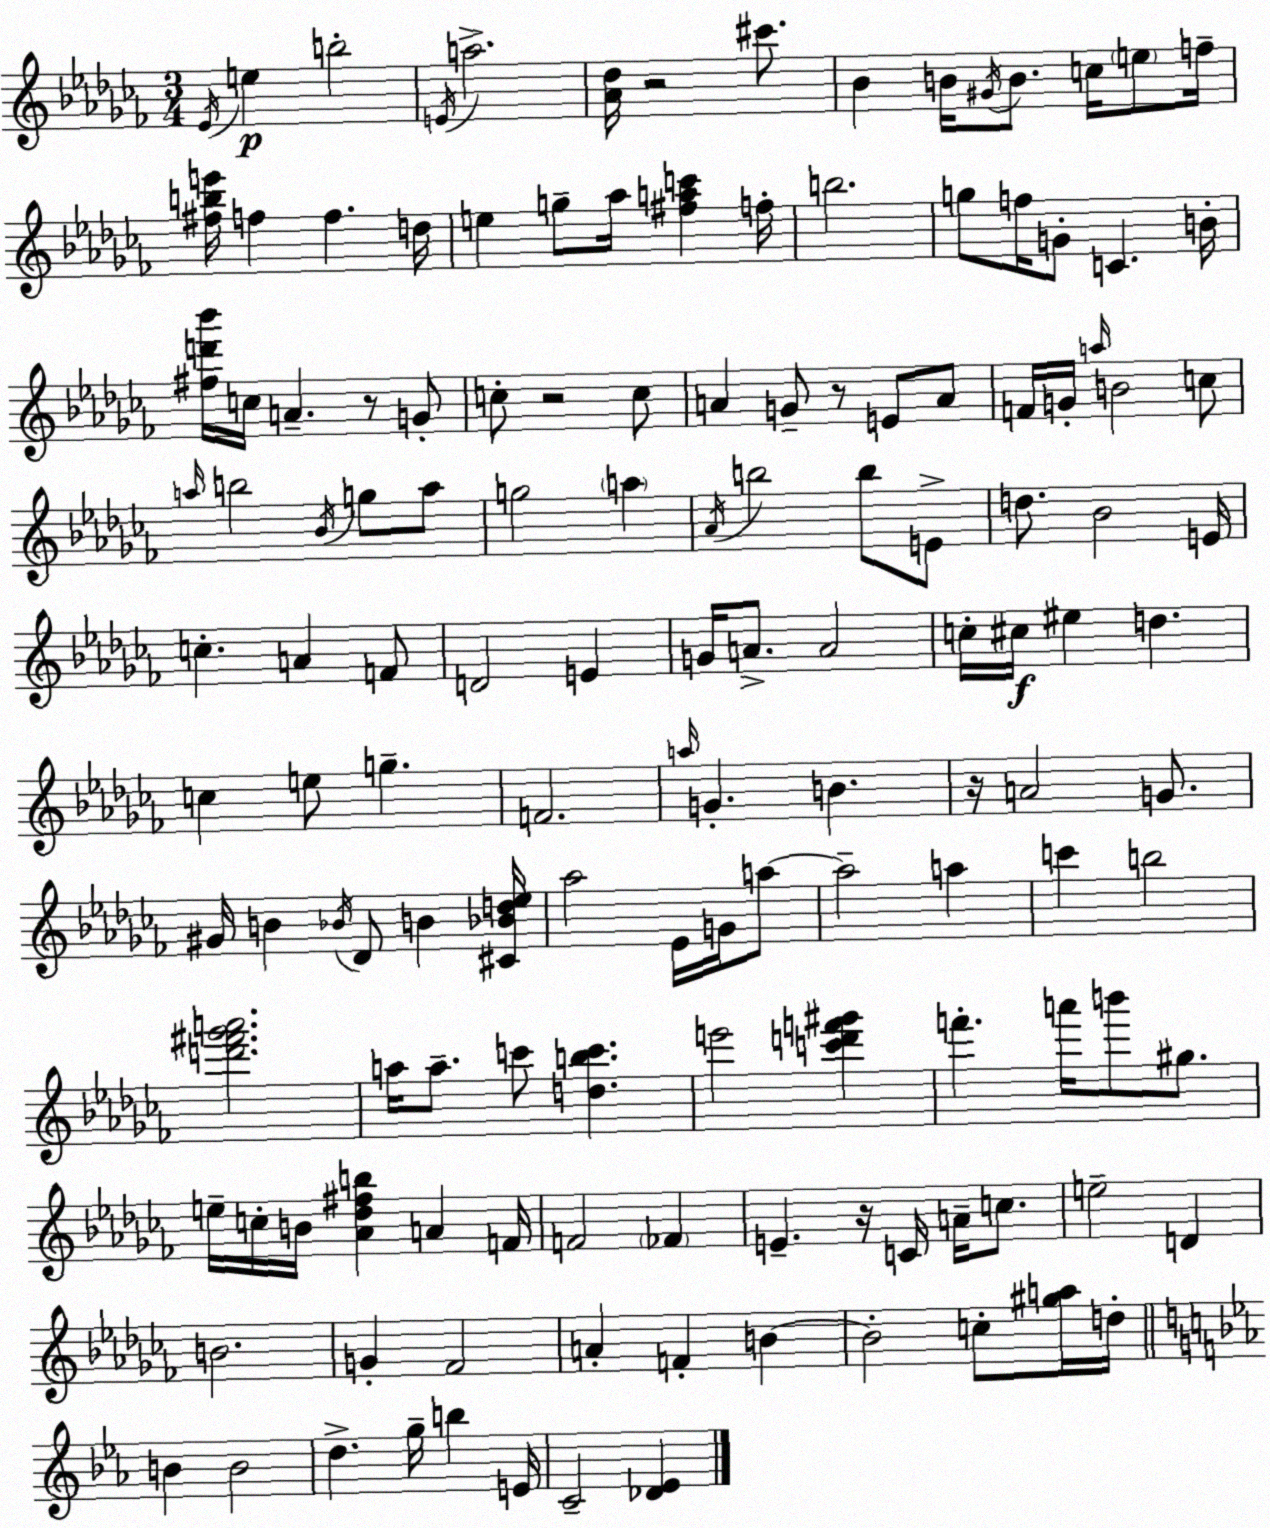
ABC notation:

X:1
T:
M:3/4
L:1/8
K:Abm
{/E/2} !p!=e2 .=b4 | {/=E/2} !accent!=a6 | [Ad]/2 z4 ^c'3/2 | B2 =B/2 {/^G/2} =B3/2 =c/2 =e !tenuto!=f/2 |
[^f=b=e']/2 =f2 =f3 =d/2 | =e2 !tenuto!=g a/2 [^f=a=c']2 .=f/2 | =b6 | =g =f/2 .=G =C3 .=B/2 |
[^f=d'b']/2 =c/2 !tenuto!=A3 z .=G | .=c z4 =c | =A2 !tenuto!=G z =E =A | =F/2 .=G/2 {=a/2} =B4 =c |
{=a/2} =b4 {/_B/2} =g =a | =g4 =a2 | {/A/2} =b4 =b !accent!=E | =d3/2 B4 =E/2 |
.=c3 =A2 =F | =D4 =E2 | =G/2 !accent!=A3/2 =A4 | .=c/2 !f!^c/2 ^e2 =d3 |
=c2 =e !tenuto!=g3 | =F6 | {=a/2} .=G3 =B3 | z/2 =A4 =G3/2 |
^G/2 =B2 {/_B/2} D =B2 [^C_B=de]/2 | a4 E/2 =G/2 =a- | !tenuto!=a4 =a2 | =c'2 =b4 |
[=d'^f'g'=a']6 | =a/2 !tenuto!=a3/2 =c' [=d=b=c']3 | =e'4 [=c'=d'=f'^g']2 | .=f'3 =a'/2 =b' ^g3/2 |
!tenuto!=e/2 .=c/2 =B/2 [Ad^f=b]2 =A2 =F/2 | =F4 _F2 | !tenuto!=E3 z/2 =C/2 !tenuto!=A/2 =c3/2 | !tenuto!=e4 =D2 |
=B6 | .=G2 F4 | .=A2 .=F2 =B2- | .=B4 .=c [^g=a]/2 .=d/2 ||
K:Eb
=B2 =B4 | !accent!d3 !tenuto!g/2 =b2 =E/2 | !tenuto!C4 [_DE]2 |]